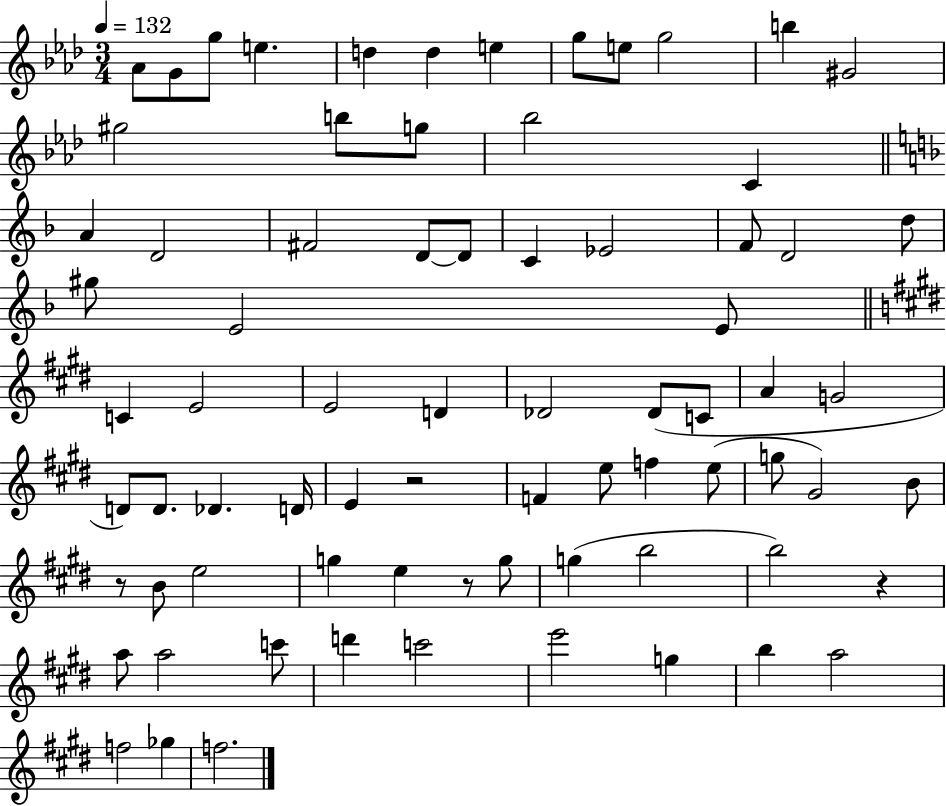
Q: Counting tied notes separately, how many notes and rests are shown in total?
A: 75